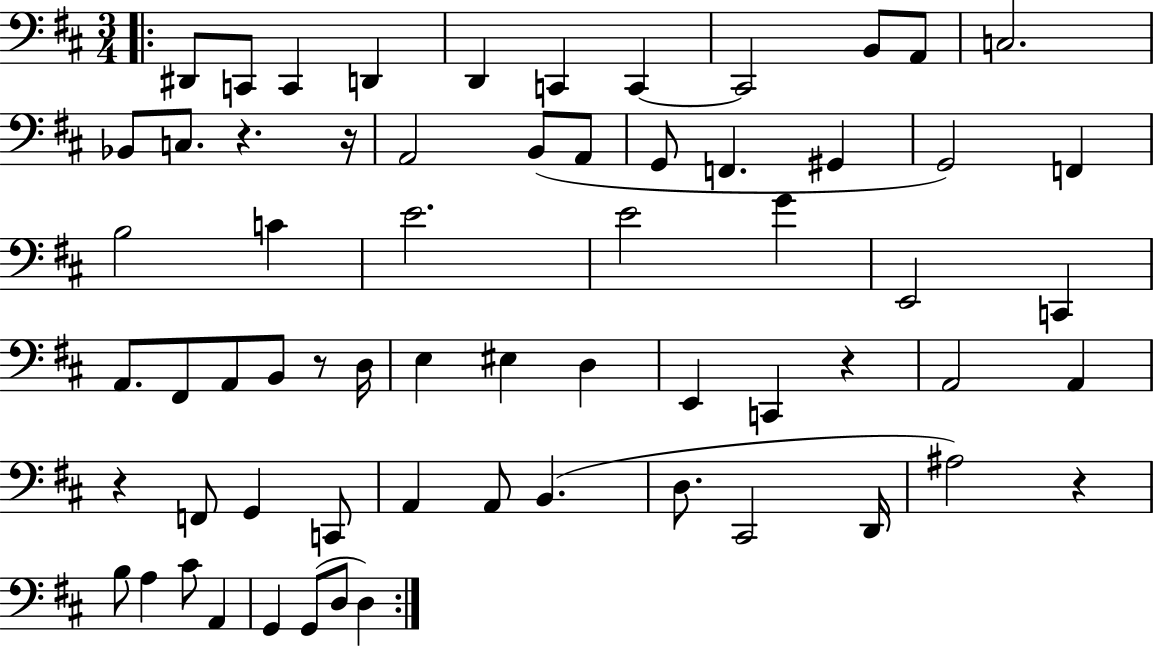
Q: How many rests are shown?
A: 6